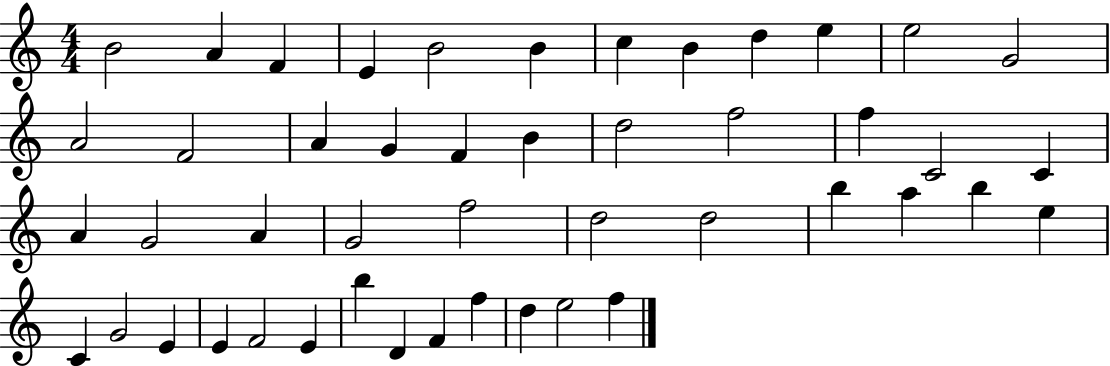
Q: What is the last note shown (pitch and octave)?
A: F5